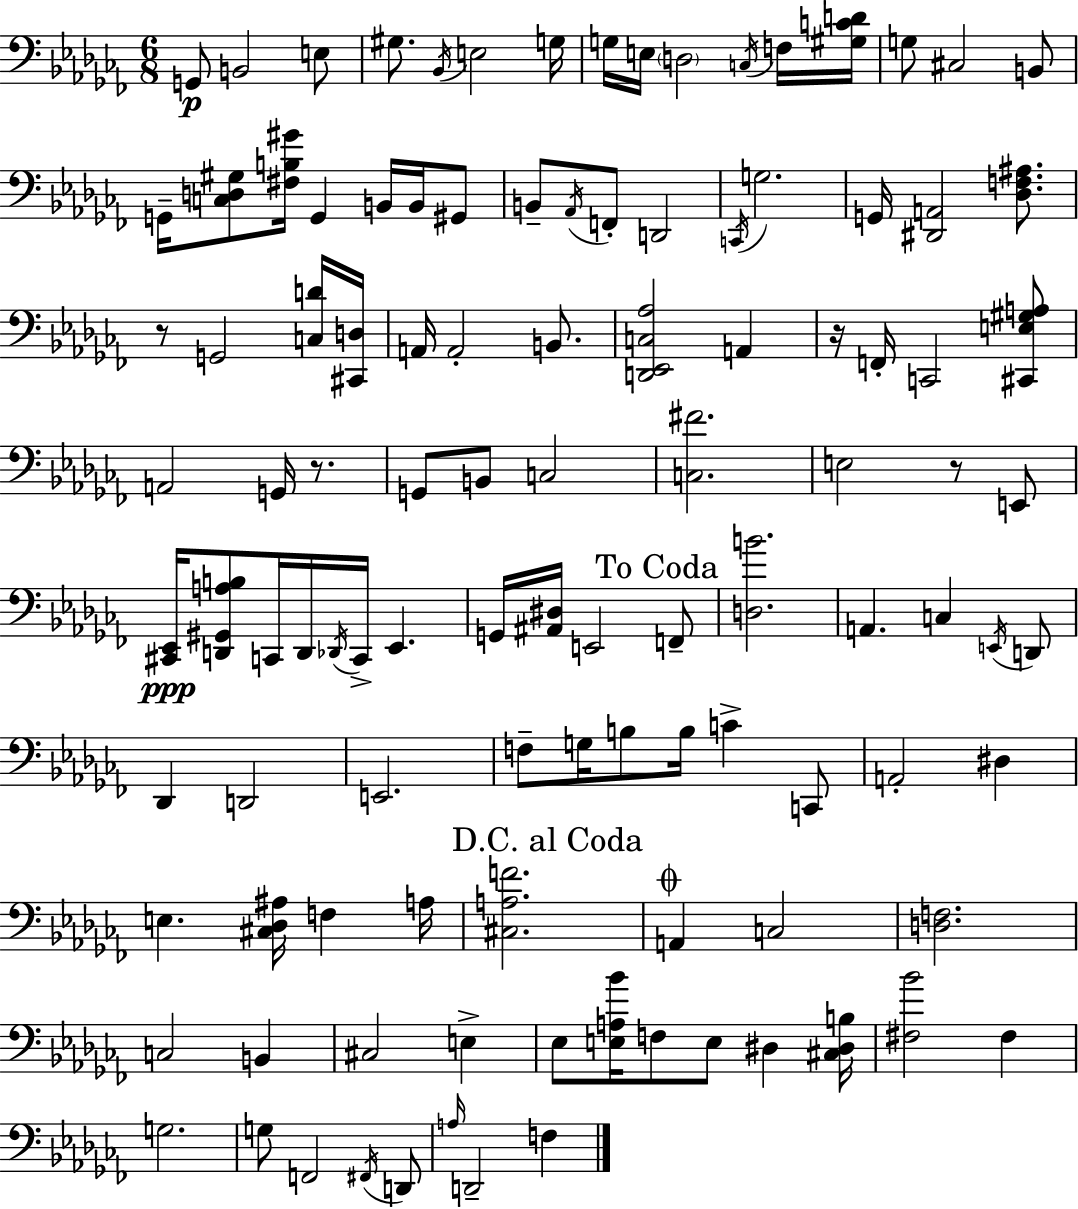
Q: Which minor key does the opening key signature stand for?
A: Ab minor